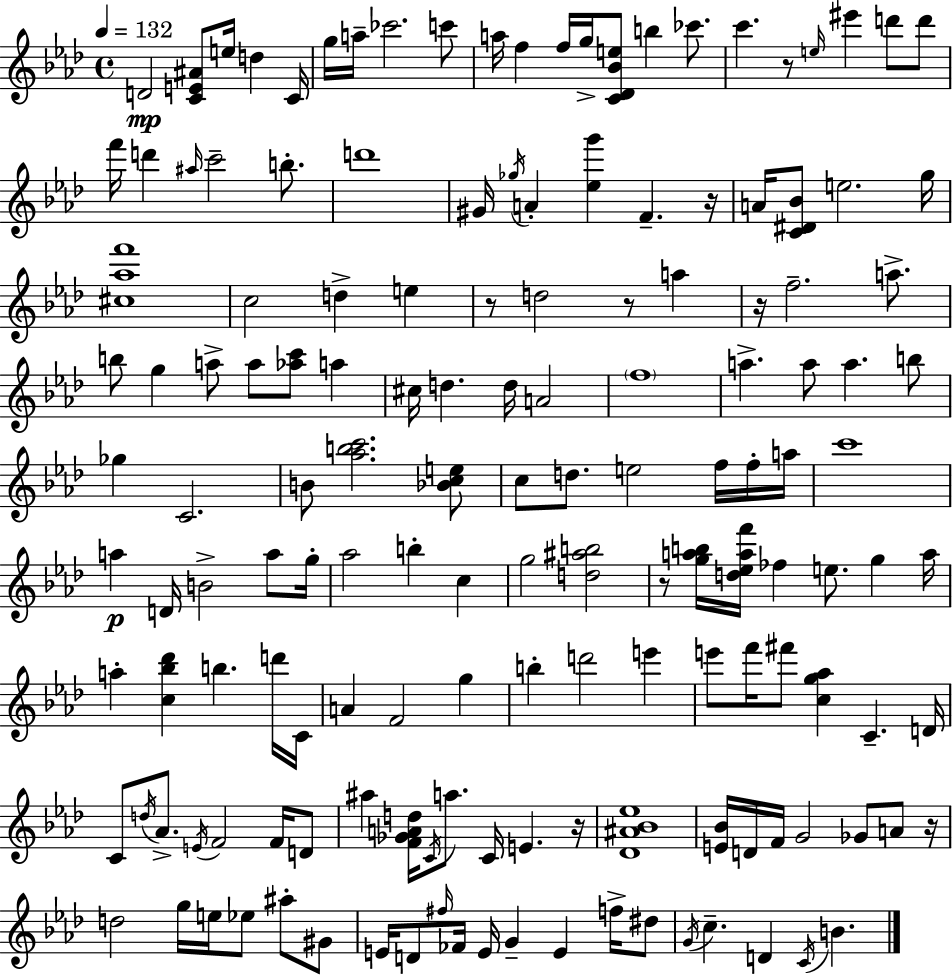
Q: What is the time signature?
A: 4/4